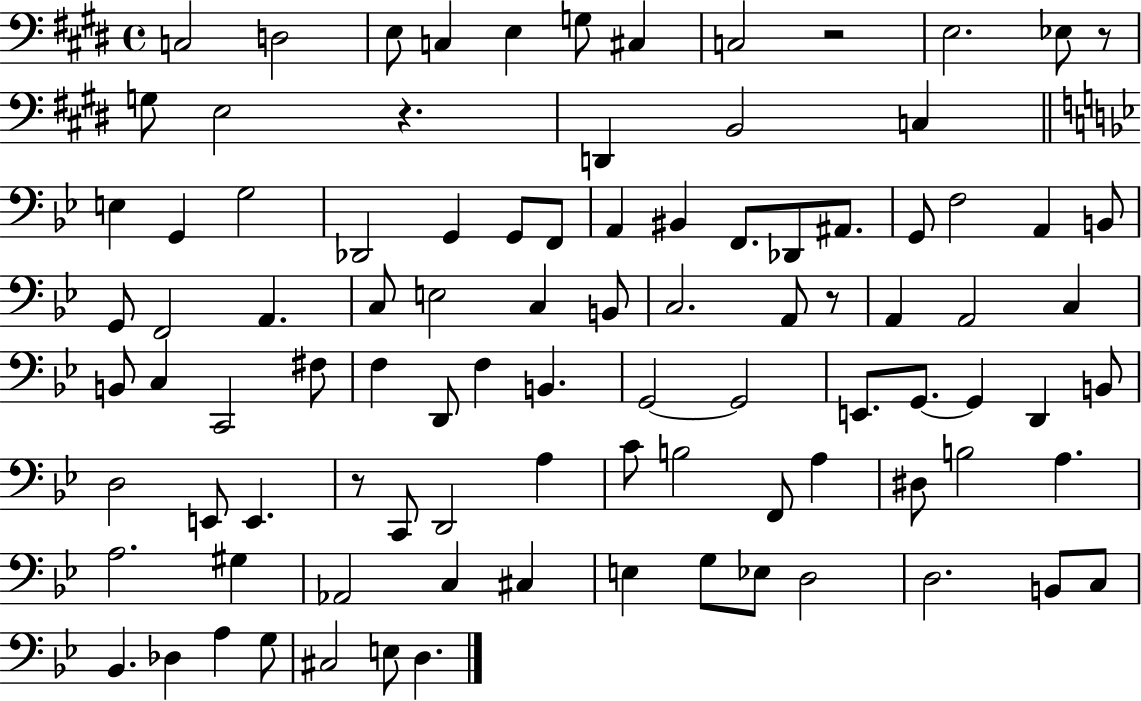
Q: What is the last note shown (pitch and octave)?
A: D3